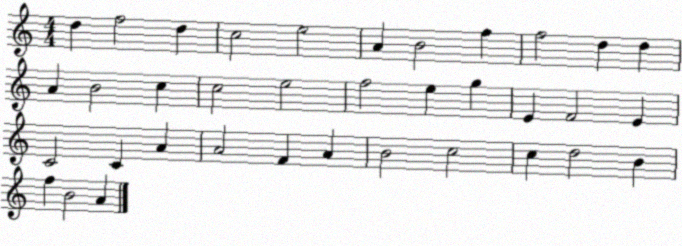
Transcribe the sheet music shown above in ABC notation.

X:1
T:
M:4/4
L:1/8
K:C
d2 f4 d2 | c4 e4 | A2 B4 f2 | f4 d2 d2 |
A2 B4 c2 | c4 e4 | f4 e2 g2 | E2 F4 E2 |
C4 C2 A2 | A4 F2 A2 | B4 c4 | c2 d4 B2 |
f2 B4 A2 |]